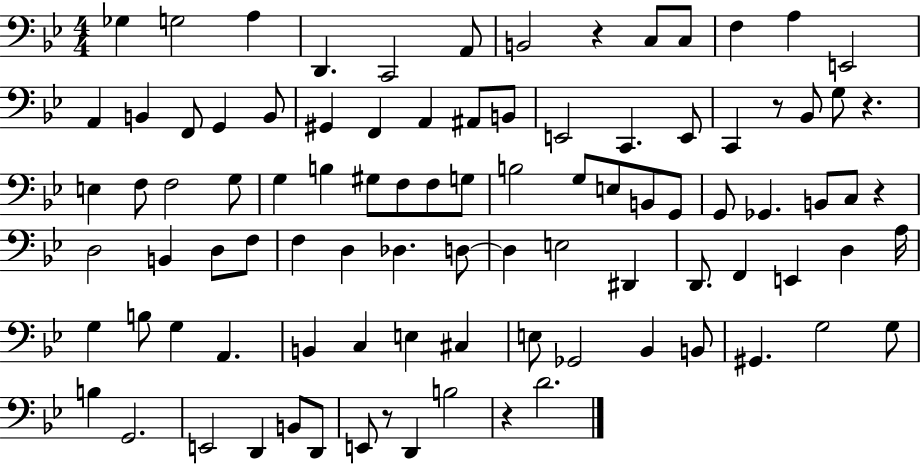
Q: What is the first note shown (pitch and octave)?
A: Gb3